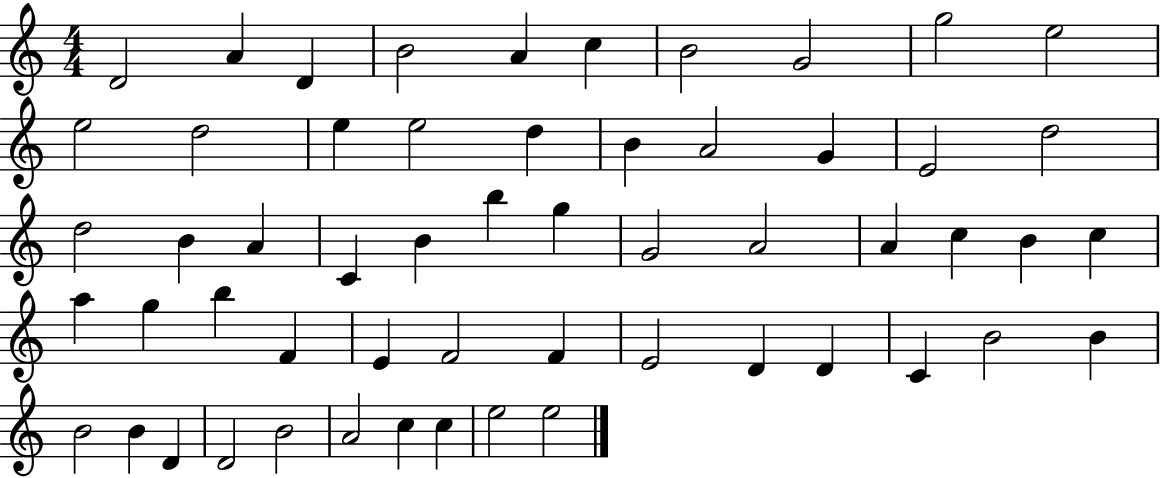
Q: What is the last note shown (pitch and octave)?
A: E5